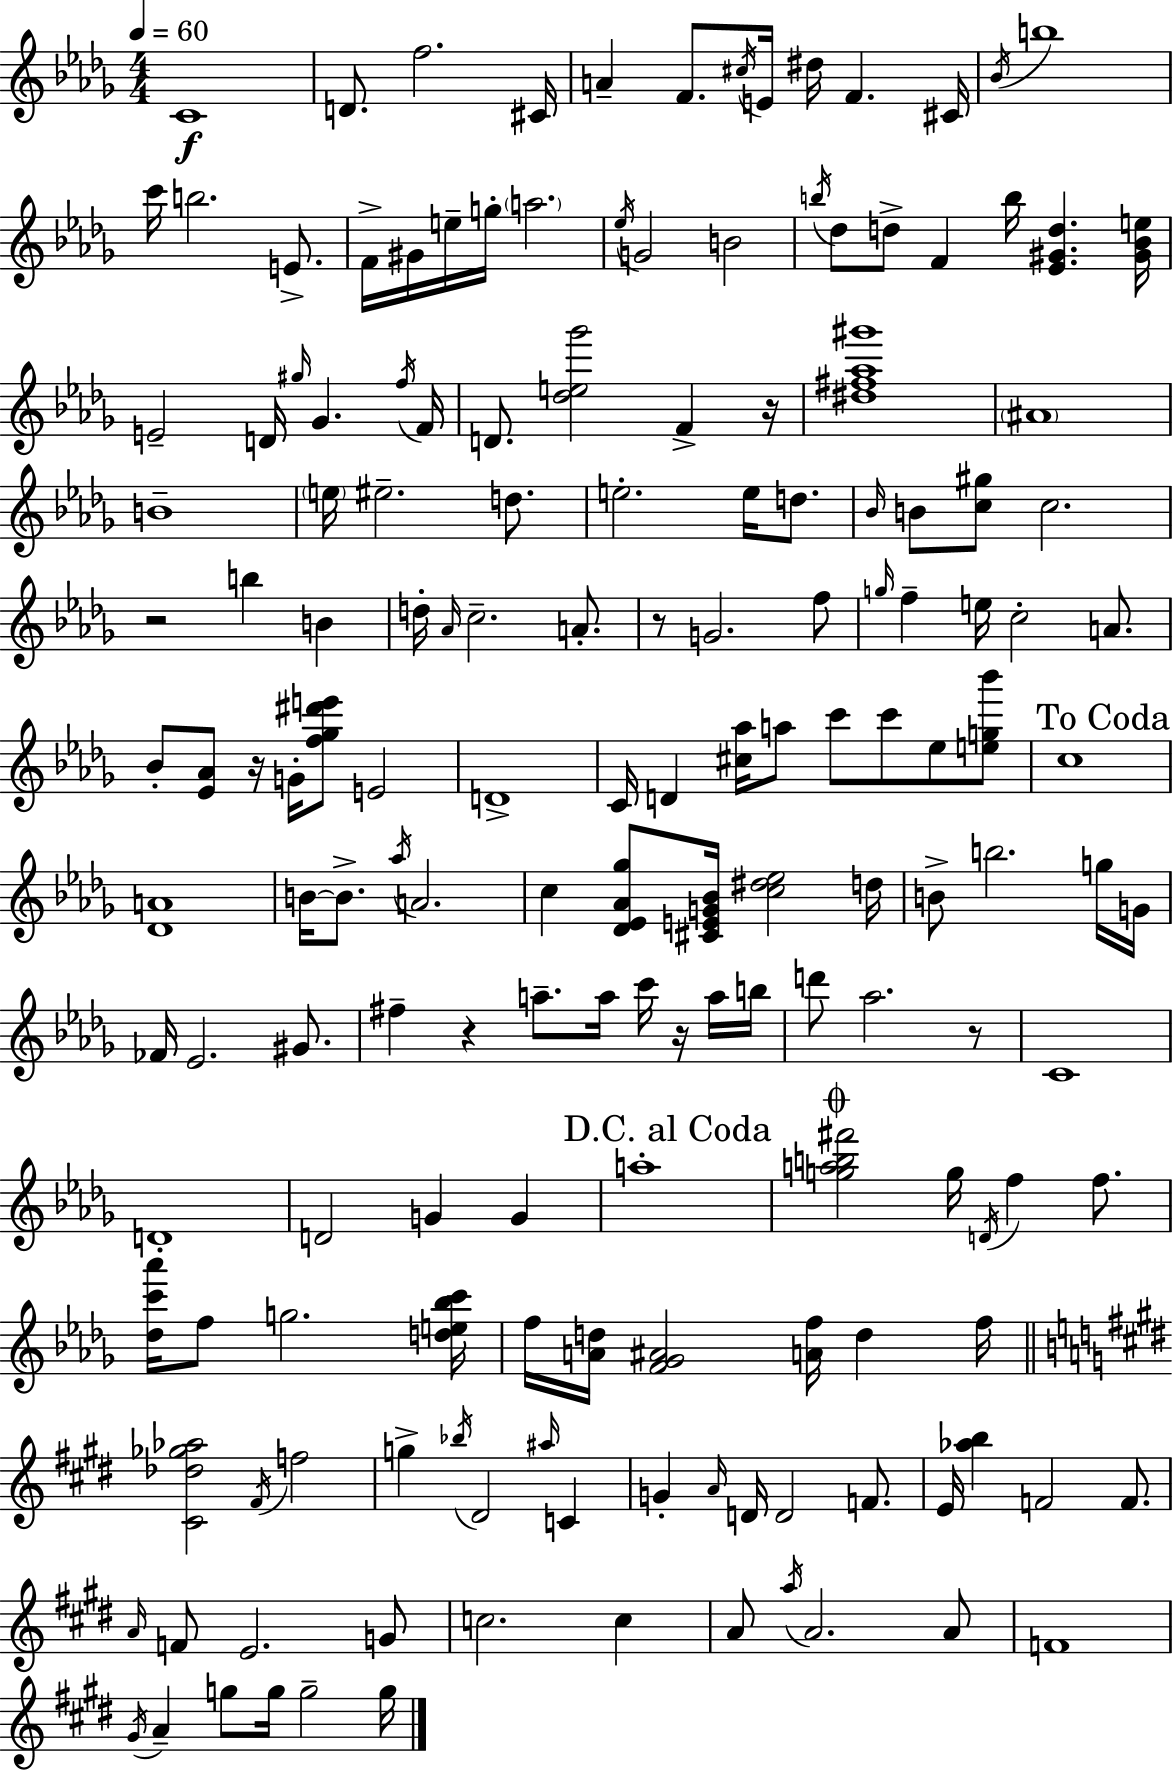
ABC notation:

X:1
T:
M:4/4
L:1/8
Q:1/4=60
K:Bbm
!f!C8 | =D3/2 f6 ^C/2 | !tenuto!=A2 F3/2 {/^c/2} =E/2 ^d/2 F3 ^C/2 | {/B/2} =b8 |
c'/2 =b6 !accent!=E3/2 | !accent!F/2 ^G/2 !tenuto!=e/2 .=g/2 =a6 | {/e/2} =G4 =B4 | {/=b/2} d !accent!=d F2 =b/2 [E^G=d]3 [^G_B=e]/2 |
!tenuto!=E4 =D/2 {^g/2} _G3 {/f/2} F/2 | =D3/2 [_d=eg']4 !accent!F2 z/2 | [^d^fa^g']8 | ^A8 |
!tenuto!=B8 | =e/2 !tenuto!^e6 =d3/2 | .=e6 =e/2 =d3/2 | {B/2} =B [c^g] c6 |
z4 =b2 =B2 | .=d/2 {A/2} !tenuto!c6 .=A3/2 | z =G6 f | {=g/2} !tenuto!f2 =e/2 .c4 =A3/2 |
.B [EA] z/2 .=G/2 [f_g^d'=e'] =E4 | !accent!=D8 | C/2 =D2 [^ca]/2 =a =c' =c' e [=e=gb'] | c8 "^To Coda"|
[D=A]8 | =B/2- !accent!=B3/2 {/a/2} =A6 | c2 [DEAg] [^C=E=GB]/2 [=c^d_e]4 =d/2 | !accent!=B =b6 =g/2 =G/2 |
_F/2 E6 ^G3/2 | !tenuto!^f2 z2 !tenuto!=a3/2 =a/2 c'/2 z/2 =a/2 =b/2 | =d' a6 z | C8 |
.=D8 | =D4 =G2 =G2 | .=a8 "^D.C. al Coda"| !coda![=g=a=b^f']4 =g/2 {/=D/2} =f2 =f3/2 |
[dc'a']/2 f =g6 [=d=ebc']/2 | f/2 [=A=d]/2 [FG^A]4 [=Af]/2 =d2 f/2 ||
K:E
[C_d_g_a]4 {/F/2} =f4 | !accent!=g2 {/_b/2} D4 {^a/2} =C2 | .=G2 {A/2} =D/2 =D4 =F3/2 | E/2 [_ab]2 =F4 =F3/2 |
{A/2} =F E6 =G | =c6 =c2 | A {/a/2} A6 A | =F8 |
{/G/2} !tenuto!A2 =g =g/2 !tenuto!=g4 =g/2 |]